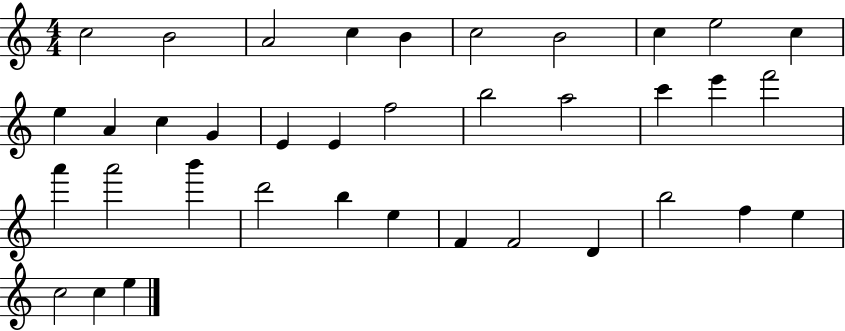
X:1
T:
M:4/4
L:1/8
K:C
c4 B4 | A4 c2 B2 | c4 B4 | c2 e4 c2 |
e2 A2 c2 G2 | E2 E2 f4 | b4 a4 | c'2 e'2 f'4 |
a'2 a'4 b'2 | d'4 b2 e2 | F2 F4 D2 | b4 f2 e2 |
c4 c2 e2 |]